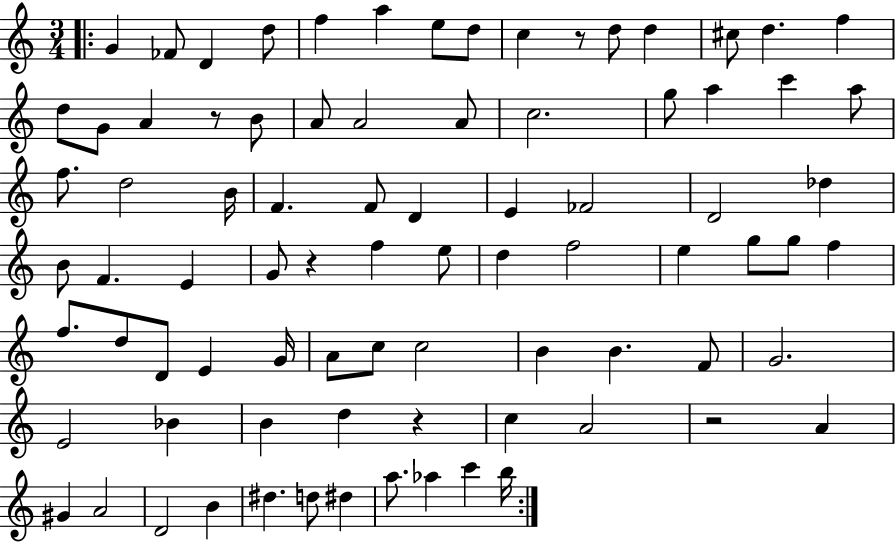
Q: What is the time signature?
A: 3/4